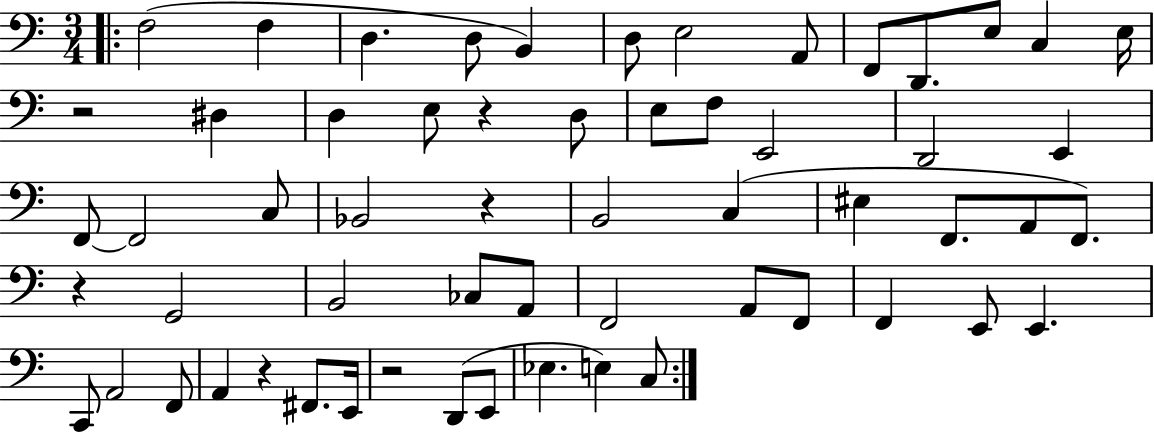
{
  \clef bass
  \numericTimeSignature
  \time 3/4
  \key c \major
  \repeat volta 2 { \bar ".|:" f2( f4 | d4. d8 b,4) | d8 e2 a,8 | f,8 d,8. e8 c4 e16 | \break r2 dis4 | d4 e8 r4 d8 | e8 f8 e,2 | d,2 e,4 | \break f,8~ f,2 c8 | bes,2 r4 | b,2 c4( | eis4 f,8. a,8 f,8.) | \break r4 g,2 | b,2 ces8 a,8 | f,2 a,8 f,8 | f,4 e,8 e,4. | \break c,8 a,2 f,8 | a,4 r4 fis,8. e,16 | r2 d,8( e,8 | ees4. e4) c8 | \break }
}